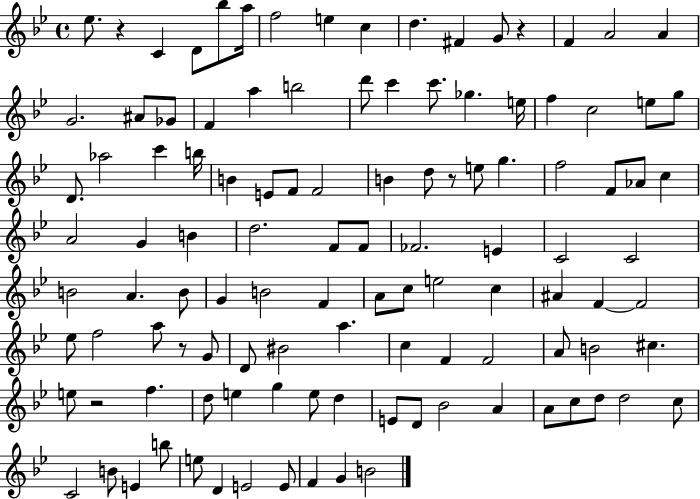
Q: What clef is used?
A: treble